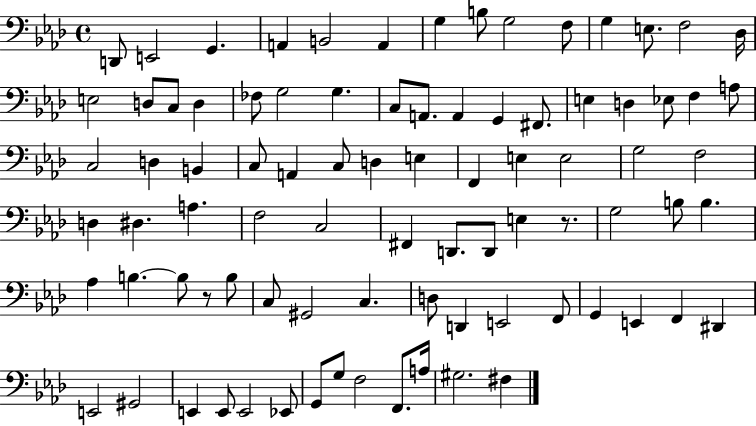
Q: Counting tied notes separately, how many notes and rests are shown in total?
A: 86